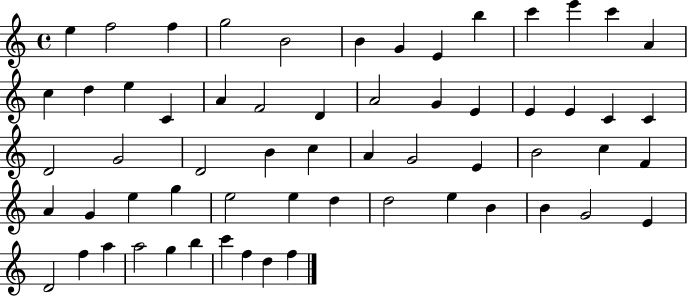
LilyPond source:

{
  \clef treble
  \time 4/4
  \defaultTimeSignature
  \key c \major
  e''4 f''2 f''4 | g''2 b'2 | b'4 g'4 e'4 b''4 | c'''4 e'''4 c'''4 a'4 | \break c''4 d''4 e''4 c'4 | a'4 f'2 d'4 | a'2 g'4 e'4 | e'4 e'4 c'4 c'4 | \break d'2 g'2 | d'2 b'4 c''4 | a'4 g'2 e'4 | b'2 c''4 f'4 | \break a'4 g'4 e''4 g''4 | e''2 e''4 d''4 | d''2 e''4 b'4 | b'4 g'2 e'4 | \break d'2 f''4 a''4 | a''2 g''4 b''4 | c'''4 f''4 d''4 f''4 | \bar "|."
}